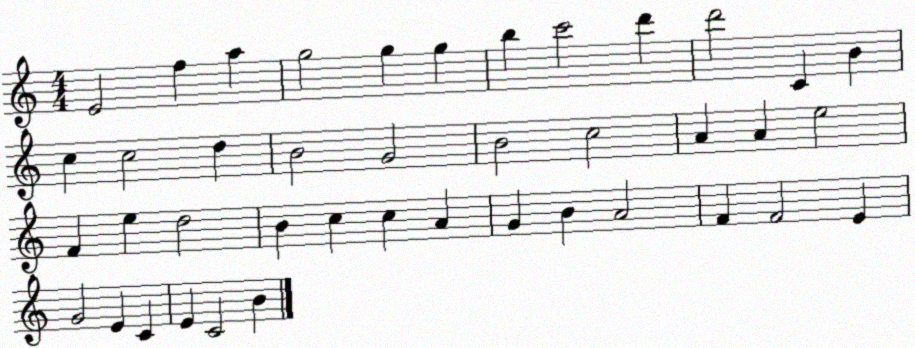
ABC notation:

X:1
T:
M:4/4
L:1/8
K:C
E4 f2 a2 | g4 g2 g2 | b2 c'4 d'2 | d'4 C2 B2 |
c2 c4 d2 | B4 G4 | B4 c4 | A2 A2 e4 |
F2 e2 d4 | B2 c2 c2 A2 | G2 B2 A4 | F2 F4 E2 |
G4 E2 C2 | E2 C4 B2 |]